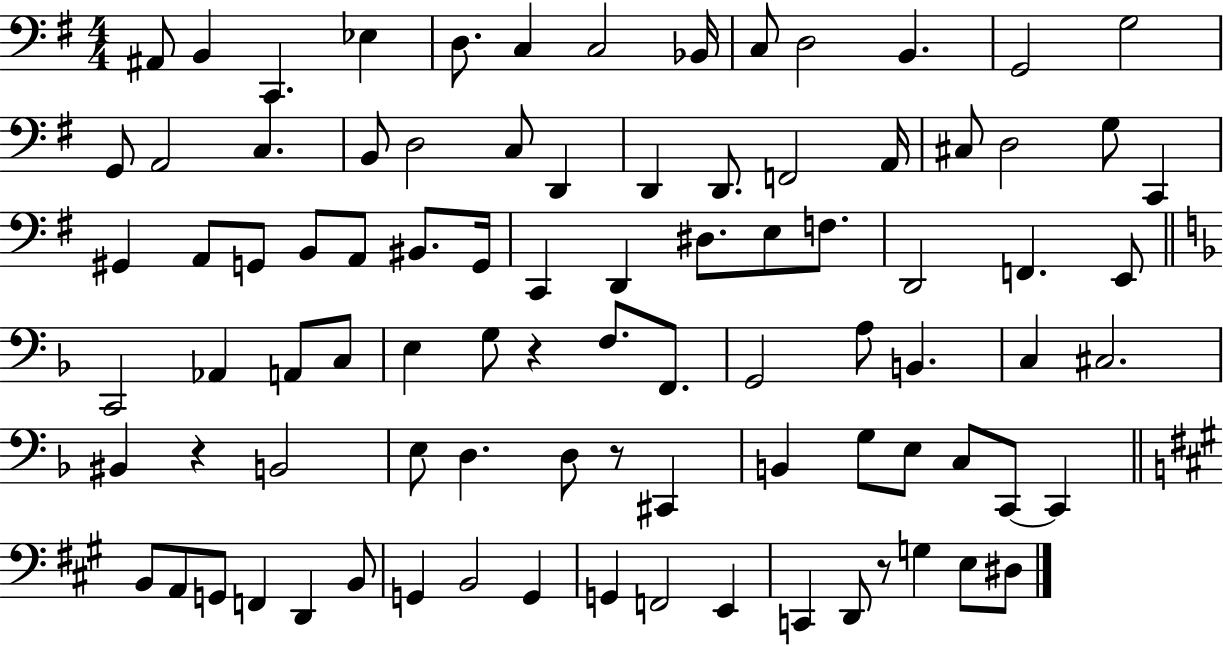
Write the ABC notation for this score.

X:1
T:
M:4/4
L:1/8
K:G clef=bass
^A,, B,,2 C,,3 _E,2 | D,3/2 C,2 C,4 _B,,/2 | C, D,4 B,,3 | G,,4 G,4 |
G,, A,,4 C,3 | B,, D,4 C, D,,2 | D,,2 D,,3/2 =F,,4 A,,/2 | ^C, D,4 G, =C,,2 |
^G,,2 A,, =G,, B,, A,, ^B,,3/2 =G,,/2 | C,,2 D,,2 ^D,3/2 E, =F,3/2 | D,,4 =F,,3 E,, ||
K:F clef=bass
C,,4 _A,,2 =A,, C, | E,2 G, z2 F,3/2 F,,3/2 | G,,4 A, =B,,3 | C,2 ^C,6 |
^B,,2 z2 =B,,4 | E, D,3 D, z ^C,,2 | =B,,2 G, E, C, C,,- C,,2 ||
K:A clef=bass
B,, A,, =G,, =F,,2 D,,2 B,, | =G,,2 B,,4 =G,,2 | =G,,2 =F,,4 E,,2 | =C,,2 D,, z =G,2 E, ^D, |]